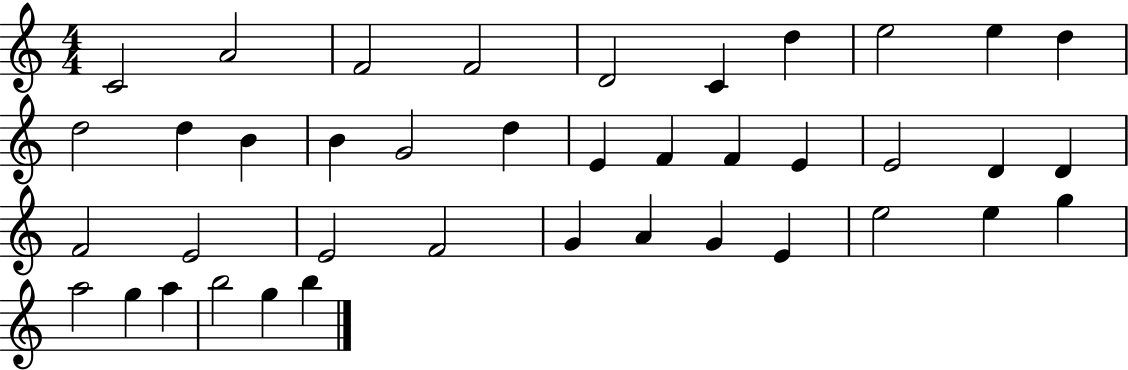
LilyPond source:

{
  \clef treble
  \numericTimeSignature
  \time 4/4
  \key c \major
  c'2 a'2 | f'2 f'2 | d'2 c'4 d''4 | e''2 e''4 d''4 | \break d''2 d''4 b'4 | b'4 g'2 d''4 | e'4 f'4 f'4 e'4 | e'2 d'4 d'4 | \break f'2 e'2 | e'2 f'2 | g'4 a'4 g'4 e'4 | e''2 e''4 g''4 | \break a''2 g''4 a''4 | b''2 g''4 b''4 | \bar "|."
}